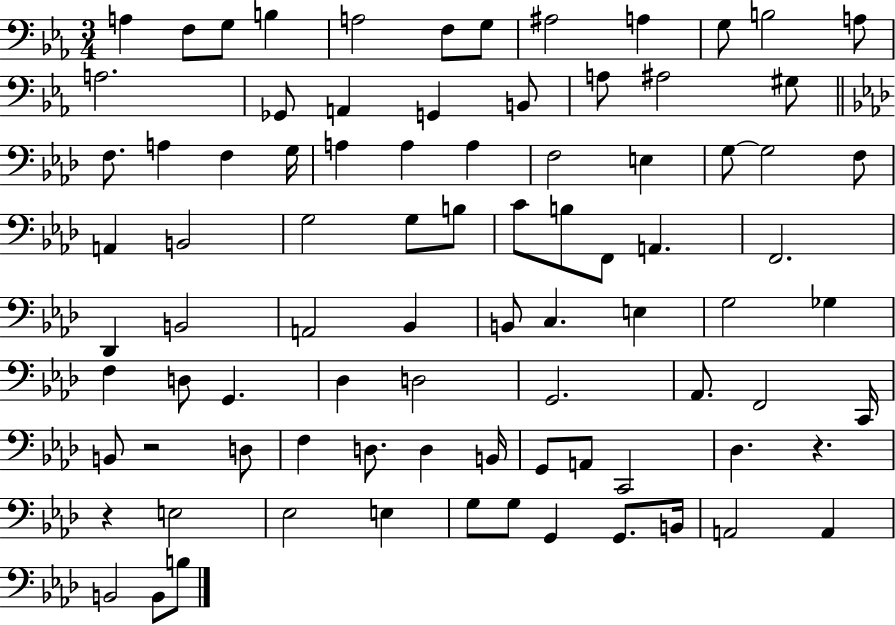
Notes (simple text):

A3/q F3/e G3/e B3/q A3/h F3/e G3/e A#3/h A3/q G3/e B3/h A3/e A3/h. Gb2/e A2/q G2/q B2/e A3/e A#3/h G#3/e F3/e. A3/q F3/q G3/s A3/q A3/q A3/q F3/h E3/q G3/e G3/h F3/e A2/q B2/h G3/h G3/e B3/e C4/e B3/e F2/e A2/q. F2/h. Db2/q B2/h A2/h Bb2/q B2/e C3/q. E3/q G3/h Gb3/q F3/q D3/e G2/q. Db3/q D3/h G2/h. Ab2/e. F2/h C2/s B2/e R/h D3/e F3/q D3/e. D3/q B2/s G2/e A2/e C2/h Db3/q. R/q. R/q E3/h Eb3/h E3/q G3/e G3/e G2/q G2/e. B2/s A2/h A2/q B2/h B2/e B3/e